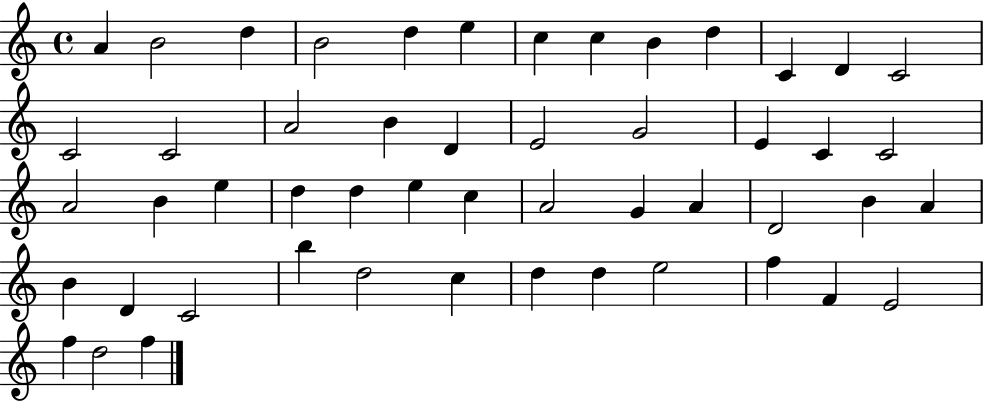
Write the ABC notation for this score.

X:1
T:
M:C
L:1/8
K:C
A2 B4 d2 | B4 d2 e2 | c2 c2 B2 d2 | C2 D2 C4 |
C4 C4 | A4 B2 D2 | E4 G4 | E2 C2 C4 |
A4 B2 e2 | d2 d2 e2 c2 | A4 G2 A2 | D4 B2 A2 |
B2 D2 C4 | b2 d4 c2 | d2 d2 e4 | f2 F2 E4 |
f2 d4 f2 |]